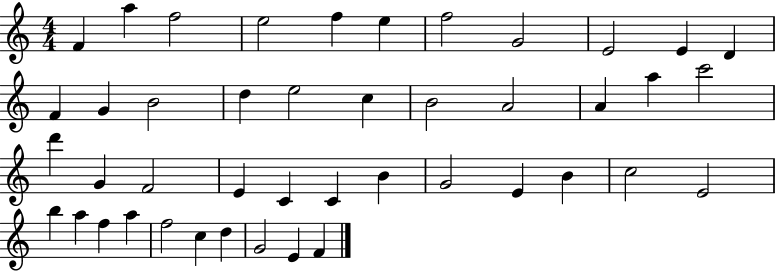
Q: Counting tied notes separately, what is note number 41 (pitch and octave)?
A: D5